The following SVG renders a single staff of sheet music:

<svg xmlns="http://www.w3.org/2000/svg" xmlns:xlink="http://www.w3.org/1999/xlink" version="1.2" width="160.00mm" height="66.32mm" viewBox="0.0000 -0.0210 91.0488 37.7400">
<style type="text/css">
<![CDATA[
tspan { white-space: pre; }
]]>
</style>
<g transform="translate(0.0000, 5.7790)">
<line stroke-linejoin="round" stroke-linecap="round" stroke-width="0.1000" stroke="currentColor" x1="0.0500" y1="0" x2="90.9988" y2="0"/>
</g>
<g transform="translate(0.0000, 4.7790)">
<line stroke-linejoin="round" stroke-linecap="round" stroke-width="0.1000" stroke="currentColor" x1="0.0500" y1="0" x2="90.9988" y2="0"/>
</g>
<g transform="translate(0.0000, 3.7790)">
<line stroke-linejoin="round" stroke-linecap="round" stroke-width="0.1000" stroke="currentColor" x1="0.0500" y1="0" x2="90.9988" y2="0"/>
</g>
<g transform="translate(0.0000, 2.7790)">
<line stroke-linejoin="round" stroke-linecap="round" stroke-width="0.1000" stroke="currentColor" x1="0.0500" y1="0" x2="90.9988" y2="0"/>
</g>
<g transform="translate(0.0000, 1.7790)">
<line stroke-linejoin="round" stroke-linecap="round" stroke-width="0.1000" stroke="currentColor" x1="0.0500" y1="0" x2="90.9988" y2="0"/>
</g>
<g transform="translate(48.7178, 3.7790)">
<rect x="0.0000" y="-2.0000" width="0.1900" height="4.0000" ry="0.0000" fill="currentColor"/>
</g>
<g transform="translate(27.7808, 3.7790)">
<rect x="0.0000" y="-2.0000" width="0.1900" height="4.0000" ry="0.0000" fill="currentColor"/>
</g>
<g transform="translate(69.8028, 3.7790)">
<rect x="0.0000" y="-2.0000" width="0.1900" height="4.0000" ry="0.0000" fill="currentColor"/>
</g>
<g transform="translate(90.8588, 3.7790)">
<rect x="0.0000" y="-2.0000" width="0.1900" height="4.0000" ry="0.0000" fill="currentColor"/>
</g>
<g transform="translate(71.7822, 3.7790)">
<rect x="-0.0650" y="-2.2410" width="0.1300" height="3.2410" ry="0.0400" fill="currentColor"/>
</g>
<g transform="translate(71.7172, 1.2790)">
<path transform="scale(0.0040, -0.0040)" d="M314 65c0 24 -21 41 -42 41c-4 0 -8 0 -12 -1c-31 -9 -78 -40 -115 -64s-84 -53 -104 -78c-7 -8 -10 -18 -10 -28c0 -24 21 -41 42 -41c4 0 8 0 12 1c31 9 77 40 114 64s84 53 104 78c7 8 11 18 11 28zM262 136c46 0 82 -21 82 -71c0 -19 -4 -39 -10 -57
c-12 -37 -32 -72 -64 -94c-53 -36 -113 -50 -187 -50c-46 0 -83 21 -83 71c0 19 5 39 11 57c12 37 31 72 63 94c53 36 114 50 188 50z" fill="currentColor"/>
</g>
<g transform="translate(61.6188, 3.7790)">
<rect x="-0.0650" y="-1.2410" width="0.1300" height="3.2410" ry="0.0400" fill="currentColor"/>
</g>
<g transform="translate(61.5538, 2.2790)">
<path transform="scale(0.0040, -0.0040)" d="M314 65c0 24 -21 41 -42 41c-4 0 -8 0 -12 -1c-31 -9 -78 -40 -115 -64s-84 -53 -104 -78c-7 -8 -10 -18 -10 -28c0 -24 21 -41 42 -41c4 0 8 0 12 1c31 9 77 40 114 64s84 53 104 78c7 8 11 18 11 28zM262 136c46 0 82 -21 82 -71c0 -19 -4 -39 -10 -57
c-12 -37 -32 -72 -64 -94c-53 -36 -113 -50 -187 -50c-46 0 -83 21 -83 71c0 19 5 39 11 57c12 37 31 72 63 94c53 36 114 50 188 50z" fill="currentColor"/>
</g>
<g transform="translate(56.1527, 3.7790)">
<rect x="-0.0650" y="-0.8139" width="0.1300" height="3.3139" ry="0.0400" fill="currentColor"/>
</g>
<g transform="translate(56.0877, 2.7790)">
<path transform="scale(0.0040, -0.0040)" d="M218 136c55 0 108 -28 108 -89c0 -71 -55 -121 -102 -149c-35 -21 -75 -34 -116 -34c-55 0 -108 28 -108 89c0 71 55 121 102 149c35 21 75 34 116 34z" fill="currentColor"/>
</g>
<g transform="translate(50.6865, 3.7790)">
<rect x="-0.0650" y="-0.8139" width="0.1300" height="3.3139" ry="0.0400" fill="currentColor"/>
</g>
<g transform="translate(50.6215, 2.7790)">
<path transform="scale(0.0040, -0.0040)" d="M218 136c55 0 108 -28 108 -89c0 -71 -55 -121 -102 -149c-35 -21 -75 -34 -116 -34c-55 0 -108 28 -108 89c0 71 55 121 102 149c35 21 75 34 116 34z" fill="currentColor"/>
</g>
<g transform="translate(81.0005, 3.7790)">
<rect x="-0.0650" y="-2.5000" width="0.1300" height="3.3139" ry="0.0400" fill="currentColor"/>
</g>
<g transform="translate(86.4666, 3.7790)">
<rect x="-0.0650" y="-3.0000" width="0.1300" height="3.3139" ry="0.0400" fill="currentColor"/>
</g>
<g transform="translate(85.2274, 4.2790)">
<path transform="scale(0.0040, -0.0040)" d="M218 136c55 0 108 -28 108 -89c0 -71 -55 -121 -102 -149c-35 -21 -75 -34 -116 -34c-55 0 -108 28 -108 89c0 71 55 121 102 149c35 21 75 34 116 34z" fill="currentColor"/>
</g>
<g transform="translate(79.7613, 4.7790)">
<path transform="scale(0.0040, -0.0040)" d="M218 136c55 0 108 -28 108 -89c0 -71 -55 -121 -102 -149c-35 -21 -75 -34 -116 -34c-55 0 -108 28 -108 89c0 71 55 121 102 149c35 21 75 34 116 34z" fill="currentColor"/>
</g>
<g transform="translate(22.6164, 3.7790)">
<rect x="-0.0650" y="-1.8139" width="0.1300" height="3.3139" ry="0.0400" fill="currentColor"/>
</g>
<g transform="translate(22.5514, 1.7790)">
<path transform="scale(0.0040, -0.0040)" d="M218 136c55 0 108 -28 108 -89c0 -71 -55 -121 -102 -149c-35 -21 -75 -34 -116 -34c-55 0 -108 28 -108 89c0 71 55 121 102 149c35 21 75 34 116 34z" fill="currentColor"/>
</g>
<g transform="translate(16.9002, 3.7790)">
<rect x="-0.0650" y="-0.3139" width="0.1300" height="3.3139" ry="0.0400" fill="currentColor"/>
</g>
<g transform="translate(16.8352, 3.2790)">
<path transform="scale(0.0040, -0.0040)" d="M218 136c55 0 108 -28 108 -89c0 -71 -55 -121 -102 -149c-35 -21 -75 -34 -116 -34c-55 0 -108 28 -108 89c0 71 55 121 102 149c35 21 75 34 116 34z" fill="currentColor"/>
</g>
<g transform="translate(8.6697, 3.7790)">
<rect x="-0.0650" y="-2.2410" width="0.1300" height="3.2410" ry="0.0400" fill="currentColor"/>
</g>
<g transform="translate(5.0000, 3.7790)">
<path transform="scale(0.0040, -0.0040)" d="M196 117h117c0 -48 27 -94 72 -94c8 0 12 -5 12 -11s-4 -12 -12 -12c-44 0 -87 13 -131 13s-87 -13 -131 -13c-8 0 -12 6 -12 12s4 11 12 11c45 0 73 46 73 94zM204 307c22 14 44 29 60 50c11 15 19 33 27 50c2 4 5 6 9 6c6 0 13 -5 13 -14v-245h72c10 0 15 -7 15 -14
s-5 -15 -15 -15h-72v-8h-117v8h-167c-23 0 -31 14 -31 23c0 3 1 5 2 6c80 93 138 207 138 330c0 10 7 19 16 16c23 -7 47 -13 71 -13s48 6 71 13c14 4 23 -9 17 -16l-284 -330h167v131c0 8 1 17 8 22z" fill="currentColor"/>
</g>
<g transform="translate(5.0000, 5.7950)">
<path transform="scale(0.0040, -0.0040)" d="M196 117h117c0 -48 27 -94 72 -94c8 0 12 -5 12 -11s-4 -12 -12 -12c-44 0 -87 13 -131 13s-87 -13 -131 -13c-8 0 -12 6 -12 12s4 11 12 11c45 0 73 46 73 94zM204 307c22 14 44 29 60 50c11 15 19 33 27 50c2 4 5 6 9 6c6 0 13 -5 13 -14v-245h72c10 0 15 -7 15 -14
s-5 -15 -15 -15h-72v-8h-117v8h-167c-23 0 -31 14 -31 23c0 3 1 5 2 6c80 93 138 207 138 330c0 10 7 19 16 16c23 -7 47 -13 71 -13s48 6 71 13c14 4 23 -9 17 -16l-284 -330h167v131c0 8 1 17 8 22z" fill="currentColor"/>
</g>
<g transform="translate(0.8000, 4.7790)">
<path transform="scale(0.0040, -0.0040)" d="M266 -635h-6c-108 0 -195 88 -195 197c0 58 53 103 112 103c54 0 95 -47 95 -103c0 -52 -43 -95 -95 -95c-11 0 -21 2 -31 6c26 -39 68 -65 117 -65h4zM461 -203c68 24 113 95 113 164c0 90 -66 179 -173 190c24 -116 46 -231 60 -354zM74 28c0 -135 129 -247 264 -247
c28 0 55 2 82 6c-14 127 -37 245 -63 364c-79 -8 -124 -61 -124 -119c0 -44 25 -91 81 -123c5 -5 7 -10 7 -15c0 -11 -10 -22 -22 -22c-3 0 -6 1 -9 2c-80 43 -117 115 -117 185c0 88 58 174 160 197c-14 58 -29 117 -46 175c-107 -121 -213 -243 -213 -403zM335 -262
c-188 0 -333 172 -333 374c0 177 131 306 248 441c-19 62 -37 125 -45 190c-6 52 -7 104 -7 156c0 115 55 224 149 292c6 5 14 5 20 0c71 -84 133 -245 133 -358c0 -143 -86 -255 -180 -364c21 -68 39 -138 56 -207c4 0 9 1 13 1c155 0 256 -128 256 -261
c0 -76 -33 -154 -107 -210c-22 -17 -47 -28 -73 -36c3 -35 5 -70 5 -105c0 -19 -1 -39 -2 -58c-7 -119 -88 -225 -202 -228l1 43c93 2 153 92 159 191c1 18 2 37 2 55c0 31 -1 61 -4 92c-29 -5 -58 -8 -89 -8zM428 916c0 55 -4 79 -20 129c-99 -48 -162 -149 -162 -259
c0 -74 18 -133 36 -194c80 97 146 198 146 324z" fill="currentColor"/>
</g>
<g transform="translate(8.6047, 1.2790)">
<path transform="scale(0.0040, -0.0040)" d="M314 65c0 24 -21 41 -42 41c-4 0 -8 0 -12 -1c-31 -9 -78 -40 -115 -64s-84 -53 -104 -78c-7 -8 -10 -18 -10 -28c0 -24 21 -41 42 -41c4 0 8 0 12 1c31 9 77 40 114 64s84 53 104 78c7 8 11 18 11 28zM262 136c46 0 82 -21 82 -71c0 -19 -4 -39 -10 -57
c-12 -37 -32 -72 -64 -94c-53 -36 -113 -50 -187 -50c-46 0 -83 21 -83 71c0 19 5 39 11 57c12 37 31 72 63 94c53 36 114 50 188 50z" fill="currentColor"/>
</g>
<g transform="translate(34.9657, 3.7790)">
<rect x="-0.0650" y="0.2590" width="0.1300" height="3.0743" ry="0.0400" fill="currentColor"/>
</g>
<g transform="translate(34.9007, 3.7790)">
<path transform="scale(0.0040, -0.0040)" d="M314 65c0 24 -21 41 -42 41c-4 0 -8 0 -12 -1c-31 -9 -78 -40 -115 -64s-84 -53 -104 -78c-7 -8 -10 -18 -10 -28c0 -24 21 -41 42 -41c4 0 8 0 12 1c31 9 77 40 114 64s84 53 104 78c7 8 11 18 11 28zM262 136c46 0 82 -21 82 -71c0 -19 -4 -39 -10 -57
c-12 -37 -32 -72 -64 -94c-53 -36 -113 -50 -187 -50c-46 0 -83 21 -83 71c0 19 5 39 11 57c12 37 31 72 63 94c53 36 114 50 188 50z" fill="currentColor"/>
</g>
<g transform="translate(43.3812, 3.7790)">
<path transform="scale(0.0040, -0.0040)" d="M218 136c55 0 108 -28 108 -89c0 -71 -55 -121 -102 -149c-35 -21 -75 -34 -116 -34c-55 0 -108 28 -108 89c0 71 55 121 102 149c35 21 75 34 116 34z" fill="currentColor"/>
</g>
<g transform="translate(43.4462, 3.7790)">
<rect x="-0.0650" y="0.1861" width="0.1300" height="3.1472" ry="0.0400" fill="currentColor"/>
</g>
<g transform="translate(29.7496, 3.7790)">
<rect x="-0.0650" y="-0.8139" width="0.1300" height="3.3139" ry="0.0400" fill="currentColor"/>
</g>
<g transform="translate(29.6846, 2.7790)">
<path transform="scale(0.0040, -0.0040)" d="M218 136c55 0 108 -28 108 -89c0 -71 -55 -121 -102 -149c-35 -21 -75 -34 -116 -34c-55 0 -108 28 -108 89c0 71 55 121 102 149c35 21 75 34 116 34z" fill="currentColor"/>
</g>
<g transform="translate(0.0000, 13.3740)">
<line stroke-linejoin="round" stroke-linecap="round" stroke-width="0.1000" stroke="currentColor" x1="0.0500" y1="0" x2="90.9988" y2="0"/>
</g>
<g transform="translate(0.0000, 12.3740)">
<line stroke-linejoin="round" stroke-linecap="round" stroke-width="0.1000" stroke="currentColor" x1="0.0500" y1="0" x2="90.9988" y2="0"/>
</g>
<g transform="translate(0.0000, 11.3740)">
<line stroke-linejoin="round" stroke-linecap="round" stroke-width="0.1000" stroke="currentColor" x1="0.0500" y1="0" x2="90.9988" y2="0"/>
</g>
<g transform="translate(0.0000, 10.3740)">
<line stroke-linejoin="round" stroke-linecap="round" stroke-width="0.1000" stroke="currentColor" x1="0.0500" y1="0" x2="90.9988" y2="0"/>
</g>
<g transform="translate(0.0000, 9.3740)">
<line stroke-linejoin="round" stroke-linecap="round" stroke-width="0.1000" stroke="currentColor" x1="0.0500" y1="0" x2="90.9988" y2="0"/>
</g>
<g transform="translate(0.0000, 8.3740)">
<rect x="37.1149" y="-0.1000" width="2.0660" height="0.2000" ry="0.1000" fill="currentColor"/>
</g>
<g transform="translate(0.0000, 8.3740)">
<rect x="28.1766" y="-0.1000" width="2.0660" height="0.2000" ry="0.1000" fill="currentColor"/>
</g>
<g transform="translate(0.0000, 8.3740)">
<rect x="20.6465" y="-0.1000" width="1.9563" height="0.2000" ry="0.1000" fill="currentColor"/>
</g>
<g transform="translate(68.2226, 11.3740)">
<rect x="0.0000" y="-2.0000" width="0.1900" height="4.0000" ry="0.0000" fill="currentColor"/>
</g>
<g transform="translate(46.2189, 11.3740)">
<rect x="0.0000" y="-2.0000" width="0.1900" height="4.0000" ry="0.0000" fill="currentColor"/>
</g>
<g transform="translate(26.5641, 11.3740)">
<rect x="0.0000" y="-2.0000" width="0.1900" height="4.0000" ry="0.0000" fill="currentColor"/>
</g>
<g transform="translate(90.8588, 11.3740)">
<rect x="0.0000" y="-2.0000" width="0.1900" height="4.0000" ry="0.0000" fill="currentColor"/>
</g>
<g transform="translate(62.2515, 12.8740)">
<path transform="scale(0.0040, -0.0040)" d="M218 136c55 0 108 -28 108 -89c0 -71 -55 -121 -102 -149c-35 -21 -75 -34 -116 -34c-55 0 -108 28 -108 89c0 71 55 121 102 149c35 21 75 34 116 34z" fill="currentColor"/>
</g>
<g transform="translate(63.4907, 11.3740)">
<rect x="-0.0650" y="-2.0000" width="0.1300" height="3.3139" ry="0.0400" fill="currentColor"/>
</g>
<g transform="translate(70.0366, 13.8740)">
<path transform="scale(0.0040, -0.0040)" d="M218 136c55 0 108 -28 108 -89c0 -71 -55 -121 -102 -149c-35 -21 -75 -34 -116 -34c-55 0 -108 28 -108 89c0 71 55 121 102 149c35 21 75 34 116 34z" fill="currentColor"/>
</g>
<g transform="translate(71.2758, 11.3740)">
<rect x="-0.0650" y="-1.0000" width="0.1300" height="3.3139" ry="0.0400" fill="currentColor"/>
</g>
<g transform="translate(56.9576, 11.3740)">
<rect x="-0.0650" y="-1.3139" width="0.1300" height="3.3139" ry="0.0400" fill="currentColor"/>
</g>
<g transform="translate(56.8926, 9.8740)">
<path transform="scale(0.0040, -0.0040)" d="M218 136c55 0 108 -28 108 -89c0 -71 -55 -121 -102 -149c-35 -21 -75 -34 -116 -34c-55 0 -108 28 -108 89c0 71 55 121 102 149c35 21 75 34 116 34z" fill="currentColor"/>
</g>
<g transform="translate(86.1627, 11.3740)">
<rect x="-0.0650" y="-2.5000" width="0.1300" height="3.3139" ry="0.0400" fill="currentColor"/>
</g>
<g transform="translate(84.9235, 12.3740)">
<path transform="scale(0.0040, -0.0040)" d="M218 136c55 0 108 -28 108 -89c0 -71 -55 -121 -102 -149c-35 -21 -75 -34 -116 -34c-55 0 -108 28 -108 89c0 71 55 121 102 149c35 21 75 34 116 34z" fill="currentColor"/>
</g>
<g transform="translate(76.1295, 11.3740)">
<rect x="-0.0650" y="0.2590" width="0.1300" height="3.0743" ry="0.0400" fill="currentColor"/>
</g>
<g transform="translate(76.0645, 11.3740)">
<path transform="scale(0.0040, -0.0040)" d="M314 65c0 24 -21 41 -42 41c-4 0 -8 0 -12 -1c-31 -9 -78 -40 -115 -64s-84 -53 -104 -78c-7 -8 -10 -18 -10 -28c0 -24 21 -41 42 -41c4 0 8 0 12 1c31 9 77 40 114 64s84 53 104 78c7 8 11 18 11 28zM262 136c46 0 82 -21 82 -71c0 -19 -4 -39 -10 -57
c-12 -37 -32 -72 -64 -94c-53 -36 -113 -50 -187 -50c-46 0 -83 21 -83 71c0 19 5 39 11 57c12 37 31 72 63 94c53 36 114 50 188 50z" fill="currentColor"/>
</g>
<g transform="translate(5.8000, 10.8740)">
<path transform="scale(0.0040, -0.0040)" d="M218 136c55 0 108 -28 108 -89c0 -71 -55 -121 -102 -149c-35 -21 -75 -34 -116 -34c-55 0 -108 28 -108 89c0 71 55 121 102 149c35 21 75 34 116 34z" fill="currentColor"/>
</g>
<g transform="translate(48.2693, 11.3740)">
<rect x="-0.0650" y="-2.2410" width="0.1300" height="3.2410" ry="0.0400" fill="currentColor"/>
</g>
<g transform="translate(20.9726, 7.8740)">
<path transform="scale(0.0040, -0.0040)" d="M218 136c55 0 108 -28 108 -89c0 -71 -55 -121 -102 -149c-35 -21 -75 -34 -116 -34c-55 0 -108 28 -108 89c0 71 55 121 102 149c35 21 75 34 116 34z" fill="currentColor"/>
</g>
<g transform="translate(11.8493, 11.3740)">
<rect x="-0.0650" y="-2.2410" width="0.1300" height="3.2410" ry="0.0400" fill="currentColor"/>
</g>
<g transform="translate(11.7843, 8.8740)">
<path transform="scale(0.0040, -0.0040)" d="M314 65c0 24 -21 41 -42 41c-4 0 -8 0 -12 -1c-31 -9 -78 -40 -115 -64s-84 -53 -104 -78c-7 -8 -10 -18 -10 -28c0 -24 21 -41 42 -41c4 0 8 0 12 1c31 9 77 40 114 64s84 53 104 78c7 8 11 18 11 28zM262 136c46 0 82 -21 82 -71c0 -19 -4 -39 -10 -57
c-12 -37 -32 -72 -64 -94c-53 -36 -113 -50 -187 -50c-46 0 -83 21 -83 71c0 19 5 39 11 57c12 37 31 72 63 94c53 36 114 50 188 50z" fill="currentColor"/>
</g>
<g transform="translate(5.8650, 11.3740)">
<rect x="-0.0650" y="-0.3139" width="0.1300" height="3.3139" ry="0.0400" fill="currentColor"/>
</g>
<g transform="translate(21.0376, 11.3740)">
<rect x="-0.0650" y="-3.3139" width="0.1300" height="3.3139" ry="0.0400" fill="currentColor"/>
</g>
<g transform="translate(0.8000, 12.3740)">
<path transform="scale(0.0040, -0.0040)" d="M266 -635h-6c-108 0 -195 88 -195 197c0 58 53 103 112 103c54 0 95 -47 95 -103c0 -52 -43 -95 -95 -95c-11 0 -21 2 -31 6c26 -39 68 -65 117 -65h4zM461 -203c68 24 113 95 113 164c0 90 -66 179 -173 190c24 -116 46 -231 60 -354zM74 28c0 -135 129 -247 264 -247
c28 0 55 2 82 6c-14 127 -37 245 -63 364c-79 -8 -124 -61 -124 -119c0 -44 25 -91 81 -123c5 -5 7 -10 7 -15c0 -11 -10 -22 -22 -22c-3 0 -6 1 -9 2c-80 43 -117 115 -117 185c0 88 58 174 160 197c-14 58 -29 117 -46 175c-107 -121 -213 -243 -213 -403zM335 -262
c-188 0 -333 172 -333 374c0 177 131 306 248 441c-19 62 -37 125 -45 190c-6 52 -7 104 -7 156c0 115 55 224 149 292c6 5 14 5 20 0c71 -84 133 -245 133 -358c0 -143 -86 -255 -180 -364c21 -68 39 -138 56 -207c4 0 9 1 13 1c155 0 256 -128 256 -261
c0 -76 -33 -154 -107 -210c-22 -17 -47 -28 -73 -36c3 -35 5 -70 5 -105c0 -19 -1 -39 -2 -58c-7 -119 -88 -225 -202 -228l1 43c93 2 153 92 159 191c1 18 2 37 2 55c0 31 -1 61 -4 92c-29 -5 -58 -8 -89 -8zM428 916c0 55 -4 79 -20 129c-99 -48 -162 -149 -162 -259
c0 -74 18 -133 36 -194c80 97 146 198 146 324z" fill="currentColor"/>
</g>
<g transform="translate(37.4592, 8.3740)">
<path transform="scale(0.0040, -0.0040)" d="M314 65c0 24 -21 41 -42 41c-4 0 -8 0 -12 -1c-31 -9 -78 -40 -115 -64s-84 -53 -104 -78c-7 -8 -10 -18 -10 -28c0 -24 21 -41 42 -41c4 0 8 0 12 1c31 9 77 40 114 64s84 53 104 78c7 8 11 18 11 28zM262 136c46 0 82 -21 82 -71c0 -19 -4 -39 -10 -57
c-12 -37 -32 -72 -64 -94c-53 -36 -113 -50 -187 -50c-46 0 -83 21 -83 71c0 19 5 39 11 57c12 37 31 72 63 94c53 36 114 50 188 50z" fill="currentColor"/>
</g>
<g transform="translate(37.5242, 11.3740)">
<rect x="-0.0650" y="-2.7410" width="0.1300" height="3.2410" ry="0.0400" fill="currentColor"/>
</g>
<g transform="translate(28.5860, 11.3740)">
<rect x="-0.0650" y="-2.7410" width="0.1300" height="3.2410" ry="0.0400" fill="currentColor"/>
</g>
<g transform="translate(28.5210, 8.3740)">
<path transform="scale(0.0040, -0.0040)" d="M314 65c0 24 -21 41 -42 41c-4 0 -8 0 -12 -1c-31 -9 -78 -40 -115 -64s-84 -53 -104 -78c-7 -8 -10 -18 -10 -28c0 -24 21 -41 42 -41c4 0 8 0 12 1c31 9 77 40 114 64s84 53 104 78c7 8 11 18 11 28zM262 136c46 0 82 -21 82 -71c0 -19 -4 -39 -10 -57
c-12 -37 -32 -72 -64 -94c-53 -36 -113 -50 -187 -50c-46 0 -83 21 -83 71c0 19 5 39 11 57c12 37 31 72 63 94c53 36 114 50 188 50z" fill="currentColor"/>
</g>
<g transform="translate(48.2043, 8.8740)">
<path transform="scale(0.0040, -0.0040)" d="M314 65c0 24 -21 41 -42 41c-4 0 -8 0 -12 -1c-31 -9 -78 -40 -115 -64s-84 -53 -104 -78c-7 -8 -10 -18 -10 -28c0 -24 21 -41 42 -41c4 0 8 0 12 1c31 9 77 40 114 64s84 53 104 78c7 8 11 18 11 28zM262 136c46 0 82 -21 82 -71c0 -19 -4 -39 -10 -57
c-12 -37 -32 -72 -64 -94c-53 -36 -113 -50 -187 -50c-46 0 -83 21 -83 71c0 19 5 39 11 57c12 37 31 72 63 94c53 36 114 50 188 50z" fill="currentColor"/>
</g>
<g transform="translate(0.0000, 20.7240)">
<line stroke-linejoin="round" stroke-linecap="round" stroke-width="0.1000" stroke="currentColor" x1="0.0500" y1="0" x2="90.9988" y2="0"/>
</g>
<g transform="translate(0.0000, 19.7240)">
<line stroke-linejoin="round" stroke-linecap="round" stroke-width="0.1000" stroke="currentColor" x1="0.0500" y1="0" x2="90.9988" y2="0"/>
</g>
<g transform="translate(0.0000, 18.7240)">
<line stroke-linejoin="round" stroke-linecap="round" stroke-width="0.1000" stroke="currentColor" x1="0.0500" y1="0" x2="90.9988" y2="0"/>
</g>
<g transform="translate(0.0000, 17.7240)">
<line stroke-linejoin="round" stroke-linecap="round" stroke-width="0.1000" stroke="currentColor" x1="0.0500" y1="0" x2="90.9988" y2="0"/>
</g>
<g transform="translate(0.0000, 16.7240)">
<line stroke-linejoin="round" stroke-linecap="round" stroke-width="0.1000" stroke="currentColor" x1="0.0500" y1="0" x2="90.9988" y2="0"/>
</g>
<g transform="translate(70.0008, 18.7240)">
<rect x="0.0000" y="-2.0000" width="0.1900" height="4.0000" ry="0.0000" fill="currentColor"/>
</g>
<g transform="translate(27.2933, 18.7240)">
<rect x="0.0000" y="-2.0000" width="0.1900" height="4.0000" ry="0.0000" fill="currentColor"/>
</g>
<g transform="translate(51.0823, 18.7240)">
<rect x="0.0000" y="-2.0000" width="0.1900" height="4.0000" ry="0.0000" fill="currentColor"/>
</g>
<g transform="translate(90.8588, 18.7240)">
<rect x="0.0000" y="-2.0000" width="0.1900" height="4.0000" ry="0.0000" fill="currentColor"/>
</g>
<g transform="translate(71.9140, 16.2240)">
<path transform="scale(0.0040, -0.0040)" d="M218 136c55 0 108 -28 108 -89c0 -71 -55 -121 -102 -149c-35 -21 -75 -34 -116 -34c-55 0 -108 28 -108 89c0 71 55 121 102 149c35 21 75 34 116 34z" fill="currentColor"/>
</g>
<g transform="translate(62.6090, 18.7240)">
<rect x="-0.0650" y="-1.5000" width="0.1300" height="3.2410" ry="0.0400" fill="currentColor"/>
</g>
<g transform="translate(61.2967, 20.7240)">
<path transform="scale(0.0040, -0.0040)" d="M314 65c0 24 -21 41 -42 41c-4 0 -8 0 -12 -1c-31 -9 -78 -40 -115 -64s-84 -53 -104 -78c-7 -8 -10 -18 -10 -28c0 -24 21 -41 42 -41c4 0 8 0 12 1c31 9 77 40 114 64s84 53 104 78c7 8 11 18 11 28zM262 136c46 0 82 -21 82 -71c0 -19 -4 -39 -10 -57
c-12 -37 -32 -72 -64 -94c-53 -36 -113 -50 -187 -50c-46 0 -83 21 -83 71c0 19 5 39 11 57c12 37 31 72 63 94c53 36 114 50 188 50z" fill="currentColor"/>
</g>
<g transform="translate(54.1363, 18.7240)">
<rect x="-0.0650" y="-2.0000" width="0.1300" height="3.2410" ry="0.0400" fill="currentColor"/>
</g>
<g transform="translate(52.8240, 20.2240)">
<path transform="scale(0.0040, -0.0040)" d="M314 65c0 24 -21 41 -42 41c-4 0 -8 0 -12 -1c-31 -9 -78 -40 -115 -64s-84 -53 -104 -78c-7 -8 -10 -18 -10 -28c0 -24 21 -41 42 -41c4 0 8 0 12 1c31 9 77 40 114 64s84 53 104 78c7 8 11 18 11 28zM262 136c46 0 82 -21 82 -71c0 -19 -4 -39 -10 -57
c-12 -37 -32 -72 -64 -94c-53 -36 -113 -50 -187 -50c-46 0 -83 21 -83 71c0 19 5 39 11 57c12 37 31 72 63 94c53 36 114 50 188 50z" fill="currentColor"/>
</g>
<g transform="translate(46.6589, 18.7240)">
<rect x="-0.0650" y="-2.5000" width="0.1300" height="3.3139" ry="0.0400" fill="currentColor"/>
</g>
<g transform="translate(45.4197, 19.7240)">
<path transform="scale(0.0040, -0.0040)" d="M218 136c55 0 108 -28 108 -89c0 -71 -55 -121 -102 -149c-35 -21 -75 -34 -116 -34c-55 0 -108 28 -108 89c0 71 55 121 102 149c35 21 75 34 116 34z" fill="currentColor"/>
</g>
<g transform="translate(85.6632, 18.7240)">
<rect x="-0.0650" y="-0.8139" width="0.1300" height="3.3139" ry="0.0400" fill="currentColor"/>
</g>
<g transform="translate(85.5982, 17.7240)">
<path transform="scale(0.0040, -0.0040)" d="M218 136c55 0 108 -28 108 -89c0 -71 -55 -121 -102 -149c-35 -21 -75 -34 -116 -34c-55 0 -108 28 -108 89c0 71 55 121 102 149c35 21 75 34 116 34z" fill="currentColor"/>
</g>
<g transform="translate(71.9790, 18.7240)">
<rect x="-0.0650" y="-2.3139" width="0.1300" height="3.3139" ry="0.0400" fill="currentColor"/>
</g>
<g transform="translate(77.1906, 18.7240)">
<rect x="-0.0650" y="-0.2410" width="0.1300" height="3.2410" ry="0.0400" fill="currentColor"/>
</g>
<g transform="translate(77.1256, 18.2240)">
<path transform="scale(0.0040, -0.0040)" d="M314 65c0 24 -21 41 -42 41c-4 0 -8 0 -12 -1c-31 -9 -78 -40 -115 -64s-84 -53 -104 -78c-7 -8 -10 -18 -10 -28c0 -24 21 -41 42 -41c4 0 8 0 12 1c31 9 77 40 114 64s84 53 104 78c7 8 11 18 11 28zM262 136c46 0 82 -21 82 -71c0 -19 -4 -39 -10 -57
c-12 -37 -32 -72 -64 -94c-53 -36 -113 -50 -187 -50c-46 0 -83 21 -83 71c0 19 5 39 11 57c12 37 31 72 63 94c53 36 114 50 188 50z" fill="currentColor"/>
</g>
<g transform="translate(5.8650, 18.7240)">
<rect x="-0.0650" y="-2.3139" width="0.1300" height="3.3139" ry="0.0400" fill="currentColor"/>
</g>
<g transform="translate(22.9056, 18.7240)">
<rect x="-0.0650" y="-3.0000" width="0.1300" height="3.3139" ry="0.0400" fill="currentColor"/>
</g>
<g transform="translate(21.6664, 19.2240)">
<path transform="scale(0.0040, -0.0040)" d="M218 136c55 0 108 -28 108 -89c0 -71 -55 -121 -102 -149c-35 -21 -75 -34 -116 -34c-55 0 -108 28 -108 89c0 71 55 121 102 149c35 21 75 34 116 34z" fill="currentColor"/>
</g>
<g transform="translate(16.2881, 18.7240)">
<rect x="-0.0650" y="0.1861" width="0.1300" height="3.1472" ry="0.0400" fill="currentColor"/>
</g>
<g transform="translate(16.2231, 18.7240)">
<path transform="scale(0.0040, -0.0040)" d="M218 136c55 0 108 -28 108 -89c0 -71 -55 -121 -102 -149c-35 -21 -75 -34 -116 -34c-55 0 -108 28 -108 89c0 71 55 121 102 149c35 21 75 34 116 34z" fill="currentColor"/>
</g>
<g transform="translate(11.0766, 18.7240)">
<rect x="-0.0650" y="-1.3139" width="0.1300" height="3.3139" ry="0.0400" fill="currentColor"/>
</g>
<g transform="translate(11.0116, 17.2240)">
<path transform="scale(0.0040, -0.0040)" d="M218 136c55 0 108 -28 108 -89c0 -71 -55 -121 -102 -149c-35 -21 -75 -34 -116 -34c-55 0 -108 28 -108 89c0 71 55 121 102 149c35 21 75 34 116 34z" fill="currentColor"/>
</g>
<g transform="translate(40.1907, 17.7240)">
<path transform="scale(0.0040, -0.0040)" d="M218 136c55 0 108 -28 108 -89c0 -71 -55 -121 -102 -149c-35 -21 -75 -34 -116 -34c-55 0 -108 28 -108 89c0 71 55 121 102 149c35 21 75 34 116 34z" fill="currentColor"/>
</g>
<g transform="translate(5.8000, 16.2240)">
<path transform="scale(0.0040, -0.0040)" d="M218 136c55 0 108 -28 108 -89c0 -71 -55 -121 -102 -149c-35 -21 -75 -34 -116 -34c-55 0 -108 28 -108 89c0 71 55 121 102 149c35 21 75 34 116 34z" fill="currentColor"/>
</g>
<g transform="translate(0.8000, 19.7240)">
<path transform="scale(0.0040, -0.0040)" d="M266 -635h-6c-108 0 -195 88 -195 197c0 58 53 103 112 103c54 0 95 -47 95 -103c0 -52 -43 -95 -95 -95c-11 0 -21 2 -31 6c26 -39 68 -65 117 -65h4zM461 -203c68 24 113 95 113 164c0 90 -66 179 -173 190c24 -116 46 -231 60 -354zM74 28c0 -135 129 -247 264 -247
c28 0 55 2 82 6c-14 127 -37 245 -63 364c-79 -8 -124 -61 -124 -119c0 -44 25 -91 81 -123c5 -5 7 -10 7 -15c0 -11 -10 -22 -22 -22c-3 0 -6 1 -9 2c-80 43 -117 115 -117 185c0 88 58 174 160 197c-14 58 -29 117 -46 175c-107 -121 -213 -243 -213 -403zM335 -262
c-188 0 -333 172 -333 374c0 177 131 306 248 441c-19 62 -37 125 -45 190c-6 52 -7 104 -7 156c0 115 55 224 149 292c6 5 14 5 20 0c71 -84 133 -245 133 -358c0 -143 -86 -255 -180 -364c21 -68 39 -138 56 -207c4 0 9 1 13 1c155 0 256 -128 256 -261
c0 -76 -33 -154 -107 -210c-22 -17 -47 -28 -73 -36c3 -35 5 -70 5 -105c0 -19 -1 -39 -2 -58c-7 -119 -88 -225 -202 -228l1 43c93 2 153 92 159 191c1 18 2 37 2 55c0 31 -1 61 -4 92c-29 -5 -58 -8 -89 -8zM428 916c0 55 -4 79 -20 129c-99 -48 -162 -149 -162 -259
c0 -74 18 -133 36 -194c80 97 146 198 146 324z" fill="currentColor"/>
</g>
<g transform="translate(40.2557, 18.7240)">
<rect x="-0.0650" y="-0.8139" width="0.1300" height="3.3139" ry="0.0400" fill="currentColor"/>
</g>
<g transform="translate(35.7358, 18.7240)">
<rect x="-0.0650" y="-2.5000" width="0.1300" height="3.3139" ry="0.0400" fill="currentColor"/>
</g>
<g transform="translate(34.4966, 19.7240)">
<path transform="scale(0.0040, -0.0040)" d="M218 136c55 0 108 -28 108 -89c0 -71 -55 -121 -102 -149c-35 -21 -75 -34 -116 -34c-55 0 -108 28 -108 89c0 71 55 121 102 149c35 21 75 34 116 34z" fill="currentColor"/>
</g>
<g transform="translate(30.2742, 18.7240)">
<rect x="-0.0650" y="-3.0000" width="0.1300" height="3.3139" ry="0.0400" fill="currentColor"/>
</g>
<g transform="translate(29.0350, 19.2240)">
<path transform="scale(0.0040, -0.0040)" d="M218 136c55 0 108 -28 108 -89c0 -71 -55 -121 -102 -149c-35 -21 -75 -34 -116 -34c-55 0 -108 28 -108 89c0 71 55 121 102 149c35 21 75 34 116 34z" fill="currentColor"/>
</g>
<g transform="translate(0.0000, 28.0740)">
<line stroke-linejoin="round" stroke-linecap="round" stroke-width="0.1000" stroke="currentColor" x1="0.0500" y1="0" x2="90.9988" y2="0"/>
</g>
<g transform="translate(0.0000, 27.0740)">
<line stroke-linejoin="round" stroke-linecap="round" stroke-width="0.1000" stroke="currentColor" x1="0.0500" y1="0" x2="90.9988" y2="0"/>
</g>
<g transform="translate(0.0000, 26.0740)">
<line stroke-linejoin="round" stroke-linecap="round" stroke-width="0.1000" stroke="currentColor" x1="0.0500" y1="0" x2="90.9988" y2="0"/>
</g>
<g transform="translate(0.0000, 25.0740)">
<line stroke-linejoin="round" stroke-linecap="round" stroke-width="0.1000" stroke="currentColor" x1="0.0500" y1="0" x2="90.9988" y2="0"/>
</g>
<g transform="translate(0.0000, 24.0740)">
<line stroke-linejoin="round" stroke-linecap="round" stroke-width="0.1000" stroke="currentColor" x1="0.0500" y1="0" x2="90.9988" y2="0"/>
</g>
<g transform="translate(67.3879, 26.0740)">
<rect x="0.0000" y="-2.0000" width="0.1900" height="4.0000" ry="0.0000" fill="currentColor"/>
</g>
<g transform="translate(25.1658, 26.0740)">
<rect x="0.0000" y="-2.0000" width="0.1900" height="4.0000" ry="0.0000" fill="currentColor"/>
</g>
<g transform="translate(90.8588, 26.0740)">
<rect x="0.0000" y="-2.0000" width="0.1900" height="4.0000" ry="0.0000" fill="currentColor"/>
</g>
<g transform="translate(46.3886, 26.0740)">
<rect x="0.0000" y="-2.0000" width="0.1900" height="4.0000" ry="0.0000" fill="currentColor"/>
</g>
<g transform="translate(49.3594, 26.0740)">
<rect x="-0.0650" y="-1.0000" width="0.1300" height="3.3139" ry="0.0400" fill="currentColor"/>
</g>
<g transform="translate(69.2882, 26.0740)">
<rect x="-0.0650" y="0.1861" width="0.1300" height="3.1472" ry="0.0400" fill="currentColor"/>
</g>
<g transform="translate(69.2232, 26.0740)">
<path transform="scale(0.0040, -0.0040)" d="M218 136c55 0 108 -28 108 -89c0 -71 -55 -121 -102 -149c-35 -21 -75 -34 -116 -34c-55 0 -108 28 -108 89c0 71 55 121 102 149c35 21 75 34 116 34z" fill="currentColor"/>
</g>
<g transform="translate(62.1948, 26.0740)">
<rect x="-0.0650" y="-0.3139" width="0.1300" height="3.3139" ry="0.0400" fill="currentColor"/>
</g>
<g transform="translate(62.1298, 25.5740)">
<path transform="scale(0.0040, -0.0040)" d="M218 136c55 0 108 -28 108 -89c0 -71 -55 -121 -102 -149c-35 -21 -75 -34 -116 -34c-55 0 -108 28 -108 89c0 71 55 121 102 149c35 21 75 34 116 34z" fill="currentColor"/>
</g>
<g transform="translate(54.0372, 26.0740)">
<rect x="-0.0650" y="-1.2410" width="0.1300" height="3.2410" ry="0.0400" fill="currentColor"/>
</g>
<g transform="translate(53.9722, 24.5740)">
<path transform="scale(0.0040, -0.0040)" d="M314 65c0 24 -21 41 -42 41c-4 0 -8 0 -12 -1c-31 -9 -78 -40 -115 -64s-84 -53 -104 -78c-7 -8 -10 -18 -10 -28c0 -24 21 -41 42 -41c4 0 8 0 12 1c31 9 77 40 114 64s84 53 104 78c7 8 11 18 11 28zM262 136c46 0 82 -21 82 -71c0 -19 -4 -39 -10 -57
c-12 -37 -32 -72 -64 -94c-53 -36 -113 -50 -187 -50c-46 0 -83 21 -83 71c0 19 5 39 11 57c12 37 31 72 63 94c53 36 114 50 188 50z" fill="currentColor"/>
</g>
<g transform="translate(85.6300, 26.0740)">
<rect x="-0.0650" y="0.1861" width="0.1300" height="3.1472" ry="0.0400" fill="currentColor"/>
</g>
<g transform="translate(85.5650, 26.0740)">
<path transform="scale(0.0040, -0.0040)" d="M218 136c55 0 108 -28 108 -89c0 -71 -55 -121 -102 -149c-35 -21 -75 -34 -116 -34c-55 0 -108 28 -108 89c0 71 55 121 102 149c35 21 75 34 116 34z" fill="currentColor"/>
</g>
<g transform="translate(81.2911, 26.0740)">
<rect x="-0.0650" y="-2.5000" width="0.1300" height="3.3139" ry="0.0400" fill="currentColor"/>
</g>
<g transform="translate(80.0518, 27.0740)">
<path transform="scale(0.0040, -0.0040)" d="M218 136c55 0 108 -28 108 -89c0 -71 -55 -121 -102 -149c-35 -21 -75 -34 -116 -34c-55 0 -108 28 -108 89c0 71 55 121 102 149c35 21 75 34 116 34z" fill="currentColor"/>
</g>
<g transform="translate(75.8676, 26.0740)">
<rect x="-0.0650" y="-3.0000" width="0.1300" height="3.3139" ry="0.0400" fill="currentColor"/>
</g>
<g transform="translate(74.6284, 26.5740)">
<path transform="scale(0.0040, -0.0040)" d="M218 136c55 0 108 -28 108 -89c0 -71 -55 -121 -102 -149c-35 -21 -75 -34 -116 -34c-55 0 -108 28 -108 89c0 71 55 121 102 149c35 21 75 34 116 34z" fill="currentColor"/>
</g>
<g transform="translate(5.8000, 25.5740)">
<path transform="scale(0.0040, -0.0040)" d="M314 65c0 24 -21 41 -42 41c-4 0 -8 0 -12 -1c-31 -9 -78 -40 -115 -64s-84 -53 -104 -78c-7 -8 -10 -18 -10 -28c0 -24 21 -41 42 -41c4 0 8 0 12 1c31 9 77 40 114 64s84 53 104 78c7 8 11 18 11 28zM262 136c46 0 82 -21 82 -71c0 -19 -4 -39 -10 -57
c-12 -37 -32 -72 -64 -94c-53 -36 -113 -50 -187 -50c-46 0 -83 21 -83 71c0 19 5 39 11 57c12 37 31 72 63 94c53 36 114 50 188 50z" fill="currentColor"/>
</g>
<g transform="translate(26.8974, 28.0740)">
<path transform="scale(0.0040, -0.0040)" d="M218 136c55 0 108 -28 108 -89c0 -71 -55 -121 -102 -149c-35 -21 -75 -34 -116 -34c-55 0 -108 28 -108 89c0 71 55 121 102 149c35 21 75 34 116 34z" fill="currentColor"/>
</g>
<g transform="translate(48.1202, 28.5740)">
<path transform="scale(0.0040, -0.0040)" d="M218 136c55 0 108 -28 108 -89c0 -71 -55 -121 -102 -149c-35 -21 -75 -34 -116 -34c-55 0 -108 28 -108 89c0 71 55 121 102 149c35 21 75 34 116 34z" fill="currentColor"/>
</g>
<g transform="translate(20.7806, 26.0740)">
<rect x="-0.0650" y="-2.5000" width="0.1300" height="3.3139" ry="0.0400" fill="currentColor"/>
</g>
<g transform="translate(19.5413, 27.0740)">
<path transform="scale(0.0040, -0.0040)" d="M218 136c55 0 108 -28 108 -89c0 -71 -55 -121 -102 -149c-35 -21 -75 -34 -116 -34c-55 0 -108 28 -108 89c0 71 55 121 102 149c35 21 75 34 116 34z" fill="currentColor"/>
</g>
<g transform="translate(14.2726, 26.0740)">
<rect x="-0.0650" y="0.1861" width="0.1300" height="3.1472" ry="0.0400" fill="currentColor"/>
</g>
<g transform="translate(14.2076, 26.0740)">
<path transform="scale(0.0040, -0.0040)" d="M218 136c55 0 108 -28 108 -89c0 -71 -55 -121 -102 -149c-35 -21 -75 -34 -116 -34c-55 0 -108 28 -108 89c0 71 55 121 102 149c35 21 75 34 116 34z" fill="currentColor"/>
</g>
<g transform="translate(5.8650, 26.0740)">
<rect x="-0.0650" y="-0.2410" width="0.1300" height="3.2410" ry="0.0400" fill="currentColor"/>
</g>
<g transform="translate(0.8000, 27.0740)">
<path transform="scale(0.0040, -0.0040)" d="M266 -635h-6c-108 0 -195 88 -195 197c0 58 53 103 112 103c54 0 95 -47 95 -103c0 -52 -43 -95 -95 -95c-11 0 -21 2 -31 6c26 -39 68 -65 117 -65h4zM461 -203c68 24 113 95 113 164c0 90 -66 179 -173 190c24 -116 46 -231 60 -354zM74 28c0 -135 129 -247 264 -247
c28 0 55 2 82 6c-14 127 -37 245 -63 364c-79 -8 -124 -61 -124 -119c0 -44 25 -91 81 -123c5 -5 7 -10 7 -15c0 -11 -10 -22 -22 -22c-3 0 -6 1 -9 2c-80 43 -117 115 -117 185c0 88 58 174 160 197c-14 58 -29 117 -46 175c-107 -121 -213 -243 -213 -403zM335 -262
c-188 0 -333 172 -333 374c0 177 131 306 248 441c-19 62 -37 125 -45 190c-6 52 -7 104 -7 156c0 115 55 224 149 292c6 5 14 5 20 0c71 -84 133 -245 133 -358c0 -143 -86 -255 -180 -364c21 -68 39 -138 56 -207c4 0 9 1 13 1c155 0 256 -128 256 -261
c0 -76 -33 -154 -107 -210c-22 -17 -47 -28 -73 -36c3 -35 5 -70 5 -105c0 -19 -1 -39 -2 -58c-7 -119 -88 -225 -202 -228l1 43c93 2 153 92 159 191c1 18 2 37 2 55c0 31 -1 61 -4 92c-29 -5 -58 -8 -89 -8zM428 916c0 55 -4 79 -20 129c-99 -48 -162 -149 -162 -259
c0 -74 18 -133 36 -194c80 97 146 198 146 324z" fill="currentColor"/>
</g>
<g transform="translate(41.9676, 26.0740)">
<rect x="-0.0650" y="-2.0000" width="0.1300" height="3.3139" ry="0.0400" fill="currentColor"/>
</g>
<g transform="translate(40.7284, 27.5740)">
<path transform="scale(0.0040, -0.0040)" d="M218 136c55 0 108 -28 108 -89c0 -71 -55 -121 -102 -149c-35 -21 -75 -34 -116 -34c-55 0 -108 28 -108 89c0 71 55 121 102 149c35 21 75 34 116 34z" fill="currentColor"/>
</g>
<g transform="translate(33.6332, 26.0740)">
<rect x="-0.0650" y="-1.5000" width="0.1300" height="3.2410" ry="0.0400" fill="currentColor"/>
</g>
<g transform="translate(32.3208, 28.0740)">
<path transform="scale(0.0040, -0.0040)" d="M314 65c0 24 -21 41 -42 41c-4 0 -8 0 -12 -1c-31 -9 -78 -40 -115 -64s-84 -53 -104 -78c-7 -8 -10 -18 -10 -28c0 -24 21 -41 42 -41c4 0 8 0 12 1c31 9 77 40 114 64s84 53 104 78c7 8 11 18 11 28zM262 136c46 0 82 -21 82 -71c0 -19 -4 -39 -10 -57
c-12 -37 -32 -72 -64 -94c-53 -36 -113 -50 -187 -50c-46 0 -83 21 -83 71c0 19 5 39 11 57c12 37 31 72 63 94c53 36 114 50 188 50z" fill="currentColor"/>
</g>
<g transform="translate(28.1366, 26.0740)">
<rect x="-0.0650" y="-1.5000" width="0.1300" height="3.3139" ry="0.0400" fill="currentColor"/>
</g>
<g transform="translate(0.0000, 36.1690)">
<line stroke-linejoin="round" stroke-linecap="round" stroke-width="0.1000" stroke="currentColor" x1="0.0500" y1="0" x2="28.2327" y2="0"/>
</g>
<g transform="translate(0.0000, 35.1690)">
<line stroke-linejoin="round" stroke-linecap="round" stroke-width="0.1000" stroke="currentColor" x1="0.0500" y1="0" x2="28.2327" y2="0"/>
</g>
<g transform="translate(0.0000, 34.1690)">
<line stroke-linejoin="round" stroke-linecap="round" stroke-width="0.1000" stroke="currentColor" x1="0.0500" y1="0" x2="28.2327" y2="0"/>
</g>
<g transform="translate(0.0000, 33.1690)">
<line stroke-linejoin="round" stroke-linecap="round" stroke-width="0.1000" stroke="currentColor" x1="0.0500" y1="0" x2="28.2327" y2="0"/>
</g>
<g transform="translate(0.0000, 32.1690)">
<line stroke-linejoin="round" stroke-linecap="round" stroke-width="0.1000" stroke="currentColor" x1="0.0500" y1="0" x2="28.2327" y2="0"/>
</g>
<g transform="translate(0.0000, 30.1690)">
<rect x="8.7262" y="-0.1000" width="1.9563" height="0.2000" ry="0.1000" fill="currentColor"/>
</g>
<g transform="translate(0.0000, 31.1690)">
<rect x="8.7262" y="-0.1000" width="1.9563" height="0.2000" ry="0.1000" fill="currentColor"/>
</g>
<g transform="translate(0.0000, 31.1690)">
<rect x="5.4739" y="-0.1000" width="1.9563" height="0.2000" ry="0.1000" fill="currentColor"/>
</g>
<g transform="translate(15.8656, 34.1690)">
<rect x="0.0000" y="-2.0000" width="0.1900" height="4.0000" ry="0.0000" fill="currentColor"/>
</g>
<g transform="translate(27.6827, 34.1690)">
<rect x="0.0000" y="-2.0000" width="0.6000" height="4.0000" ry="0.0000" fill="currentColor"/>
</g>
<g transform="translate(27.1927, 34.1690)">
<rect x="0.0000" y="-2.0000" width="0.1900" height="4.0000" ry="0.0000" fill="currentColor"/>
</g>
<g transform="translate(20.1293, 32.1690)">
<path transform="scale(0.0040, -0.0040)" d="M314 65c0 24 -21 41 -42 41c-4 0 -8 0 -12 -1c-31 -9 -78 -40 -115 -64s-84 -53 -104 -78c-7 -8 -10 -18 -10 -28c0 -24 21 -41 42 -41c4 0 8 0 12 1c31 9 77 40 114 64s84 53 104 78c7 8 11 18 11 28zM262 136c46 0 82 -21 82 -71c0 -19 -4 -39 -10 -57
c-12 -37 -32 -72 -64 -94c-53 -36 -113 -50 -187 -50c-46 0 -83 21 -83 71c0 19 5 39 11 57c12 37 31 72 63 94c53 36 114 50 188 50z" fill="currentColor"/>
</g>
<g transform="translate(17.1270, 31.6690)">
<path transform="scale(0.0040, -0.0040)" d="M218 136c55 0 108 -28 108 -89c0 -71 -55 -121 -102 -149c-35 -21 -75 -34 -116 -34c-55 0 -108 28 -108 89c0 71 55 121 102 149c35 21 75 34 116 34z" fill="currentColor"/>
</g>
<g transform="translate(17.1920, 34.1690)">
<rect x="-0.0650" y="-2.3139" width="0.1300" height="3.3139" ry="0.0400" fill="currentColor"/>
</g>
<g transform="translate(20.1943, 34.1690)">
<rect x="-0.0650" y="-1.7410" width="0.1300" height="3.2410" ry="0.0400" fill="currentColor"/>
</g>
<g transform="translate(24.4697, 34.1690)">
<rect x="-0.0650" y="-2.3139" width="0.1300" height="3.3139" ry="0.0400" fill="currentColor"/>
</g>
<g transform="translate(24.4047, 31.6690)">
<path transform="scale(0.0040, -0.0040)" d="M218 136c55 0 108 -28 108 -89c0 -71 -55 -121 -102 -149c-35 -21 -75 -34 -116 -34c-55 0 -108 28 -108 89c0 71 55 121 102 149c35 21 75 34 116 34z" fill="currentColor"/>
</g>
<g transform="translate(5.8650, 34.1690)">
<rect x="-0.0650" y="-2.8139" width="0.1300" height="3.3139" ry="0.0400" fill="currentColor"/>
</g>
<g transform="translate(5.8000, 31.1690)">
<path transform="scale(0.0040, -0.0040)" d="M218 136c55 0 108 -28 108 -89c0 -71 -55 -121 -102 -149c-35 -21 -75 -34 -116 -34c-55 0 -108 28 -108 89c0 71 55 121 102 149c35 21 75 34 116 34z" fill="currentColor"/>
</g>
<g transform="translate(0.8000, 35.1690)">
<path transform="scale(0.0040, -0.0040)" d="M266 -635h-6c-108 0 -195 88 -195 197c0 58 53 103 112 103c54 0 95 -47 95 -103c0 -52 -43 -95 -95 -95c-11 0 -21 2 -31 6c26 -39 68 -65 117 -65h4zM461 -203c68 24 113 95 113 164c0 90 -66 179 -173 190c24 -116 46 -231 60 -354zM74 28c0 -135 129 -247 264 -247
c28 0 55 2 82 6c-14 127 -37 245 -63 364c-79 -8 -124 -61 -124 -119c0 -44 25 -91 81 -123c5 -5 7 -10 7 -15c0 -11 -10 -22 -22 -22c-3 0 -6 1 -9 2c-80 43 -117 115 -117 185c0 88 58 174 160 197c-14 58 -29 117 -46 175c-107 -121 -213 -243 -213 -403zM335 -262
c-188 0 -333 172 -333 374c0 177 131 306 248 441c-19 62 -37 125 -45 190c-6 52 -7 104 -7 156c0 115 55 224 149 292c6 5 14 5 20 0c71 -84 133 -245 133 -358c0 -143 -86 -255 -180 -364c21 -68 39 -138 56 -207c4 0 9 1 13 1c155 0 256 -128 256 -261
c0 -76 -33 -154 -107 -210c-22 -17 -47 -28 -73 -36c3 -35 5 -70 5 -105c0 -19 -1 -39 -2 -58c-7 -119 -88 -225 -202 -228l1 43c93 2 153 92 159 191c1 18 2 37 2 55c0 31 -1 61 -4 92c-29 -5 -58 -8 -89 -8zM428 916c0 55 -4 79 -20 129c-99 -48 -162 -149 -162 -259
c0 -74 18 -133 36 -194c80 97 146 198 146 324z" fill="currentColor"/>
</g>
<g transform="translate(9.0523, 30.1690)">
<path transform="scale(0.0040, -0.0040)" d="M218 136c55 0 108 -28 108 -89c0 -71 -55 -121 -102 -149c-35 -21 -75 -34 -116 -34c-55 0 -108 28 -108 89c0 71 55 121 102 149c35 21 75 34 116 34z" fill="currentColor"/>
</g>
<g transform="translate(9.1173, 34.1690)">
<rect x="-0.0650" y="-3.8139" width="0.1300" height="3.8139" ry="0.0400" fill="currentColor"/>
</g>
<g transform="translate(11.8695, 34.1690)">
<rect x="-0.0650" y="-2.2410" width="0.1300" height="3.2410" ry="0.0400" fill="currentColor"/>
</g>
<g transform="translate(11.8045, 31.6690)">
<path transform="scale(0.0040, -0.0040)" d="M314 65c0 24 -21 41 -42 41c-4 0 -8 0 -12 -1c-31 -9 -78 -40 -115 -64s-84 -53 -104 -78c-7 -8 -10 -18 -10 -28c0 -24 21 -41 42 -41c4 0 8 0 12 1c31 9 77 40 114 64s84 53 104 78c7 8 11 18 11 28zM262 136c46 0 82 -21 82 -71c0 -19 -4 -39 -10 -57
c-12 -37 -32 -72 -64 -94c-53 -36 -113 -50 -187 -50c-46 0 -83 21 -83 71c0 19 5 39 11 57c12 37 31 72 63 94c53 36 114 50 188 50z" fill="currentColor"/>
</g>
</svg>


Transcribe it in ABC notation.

X:1
T:
M:4/4
L:1/8
K:C
g4 c2 f2 | d2 B4 B2 | d2 d2 e4 | g4 G2 A2 |
c2 g4 b2 | a4 a4 | g4 e2 F2 | D2 B4 G2 |
g2 e2 B2 A2 | A2 G2 d2 G2 | F4 E4 | g2 c4 d2 |
c4 B2 G2 | E2 E4 F2 | D2 e4 c2 | B2 A2 G2 B2 |
a2 c'2 g4 | g2 f4 g2 |]